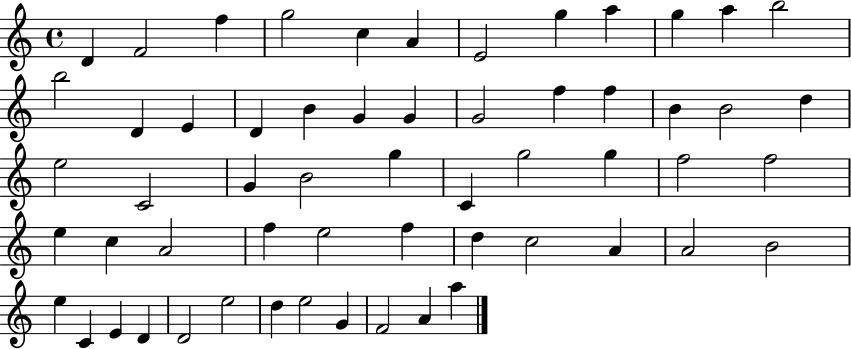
D4/q F4/h F5/q G5/h C5/q A4/q E4/h G5/q A5/q G5/q A5/q B5/h B5/h D4/q E4/q D4/q B4/q G4/q G4/q G4/h F5/q F5/q B4/q B4/h D5/q E5/h C4/h G4/q B4/h G5/q C4/q G5/h G5/q F5/h F5/h E5/q C5/q A4/h F5/q E5/h F5/q D5/q C5/h A4/q A4/h B4/h E5/q C4/q E4/q D4/q D4/h E5/h D5/q E5/h G4/q F4/h A4/q A5/q